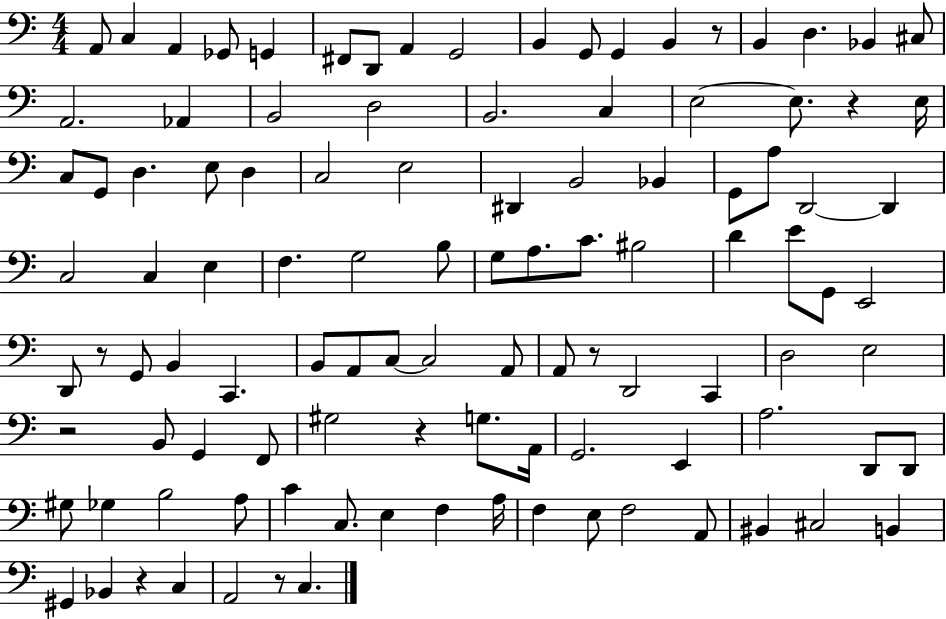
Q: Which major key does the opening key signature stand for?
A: C major